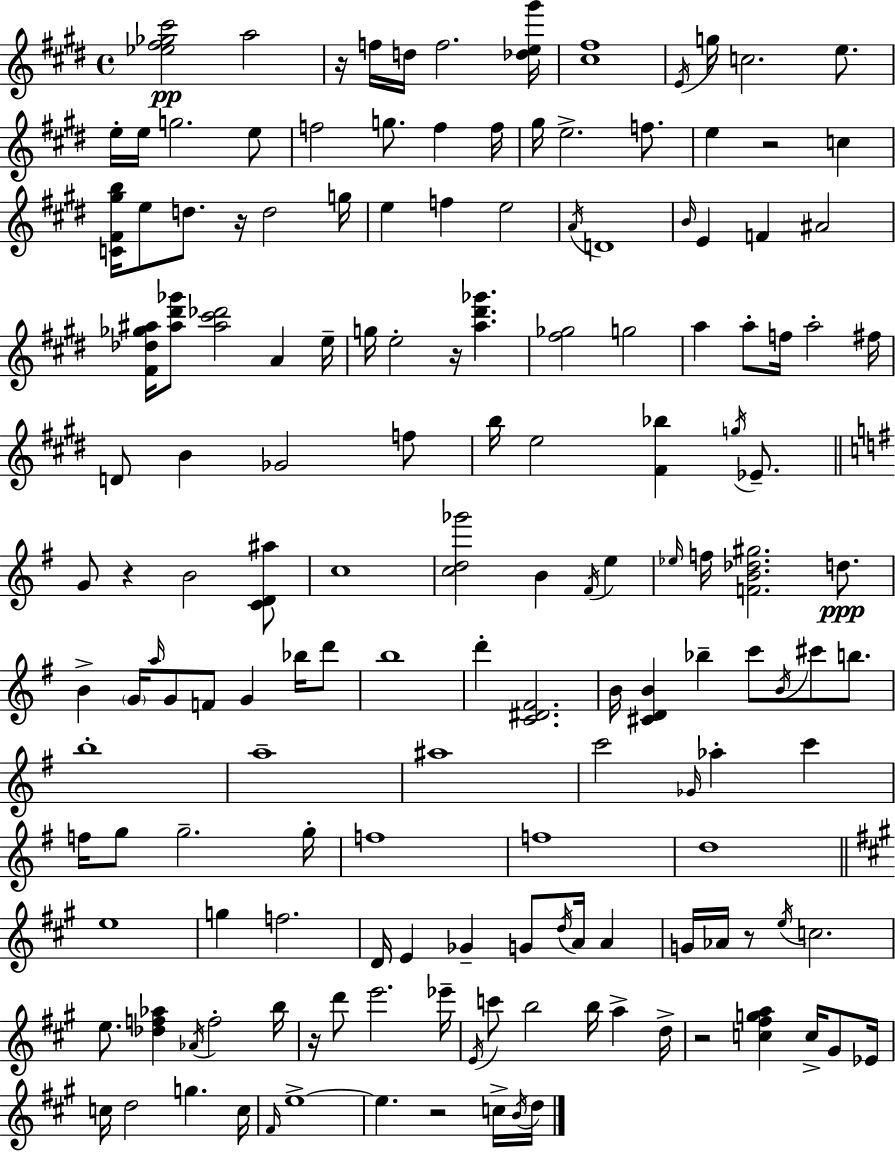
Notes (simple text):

[Eb5,F#5,Gb5,C#6]/h A5/h R/s F5/s D5/s F5/h. [Db5,E5,G#6]/s [C#5,F#5]/w {E4/s} G5/s C5/h. E5/e. E5/s E5/s G5/h. E5/e F5/h G5/e. F5/q F5/s G#5/s E5/h. F5/e. E5/q R/h C5/q [C4,F#4,G#5,B5]/s E5/e D5/e. R/s D5/h G5/s E5/q F5/q E5/h {A4/s} D4/w {B4/s} E4/q F4/q A#4/h [F#4,Db5,Gb5,A#5]/s [A#5,D#6,Gb6]/e [A#5,C#6,Db6]/h A4/q E5/s G5/s E5/h R/s [A5,D#6,Gb6]/q. [F#5,Gb5]/h G5/h A5/q A5/e F5/s A5/h F#5/s D4/e B4/q Gb4/h F5/e B5/s E5/h [F#4,Bb5]/q {G5/s} Eb4/e. G4/e R/q B4/h [C4,D4,A#5]/e C5/w [C5,D5,Gb6]/h B4/q {F#4/s} E5/q {Eb5/s} F5/s [F4,B4,Db5,G#5]/h. D5/e. B4/q G4/s {A5/s} G4/e F4/e G4/q Bb5/s D6/e B5/w D6/q [C4,D#4,F#4]/h. B4/s [C#4,D4,B4]/q Bb5/q C6/e {B4/s} C#6/e B5/e. B5/w A5/w A#5/w C6/h {Gb4/s} Ab5/q C6/q F5/s G5/e G5/h. G5/s F5/w F5/w D5/w E5/w G5/q F5/h. D4/s E4/q Gb4/q G4/e {D5/s} A4/s A4/q G4/s Ab4/s R/e {E5/s} C5/h. E5/e. [Db5,F5,Ab5]/q {Ab4/s} F5/h B5/s R/s D6/e E6/h. Eb6/s {E4/s} C6/e B5/h B5/s A5/q D5/s R/h [C5,F#5,G5,A5]/q C5/s G#4/e Eb4/s C5/s D5/h G5/q. C5/s {F#4/s} E5/w E5/q. R/h C5/s {B4/s} D5/s